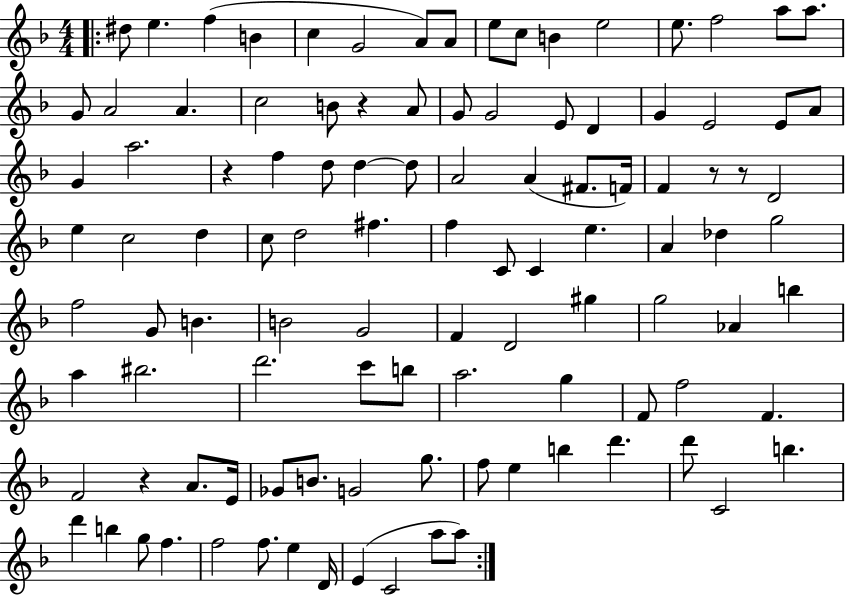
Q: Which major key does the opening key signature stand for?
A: F major